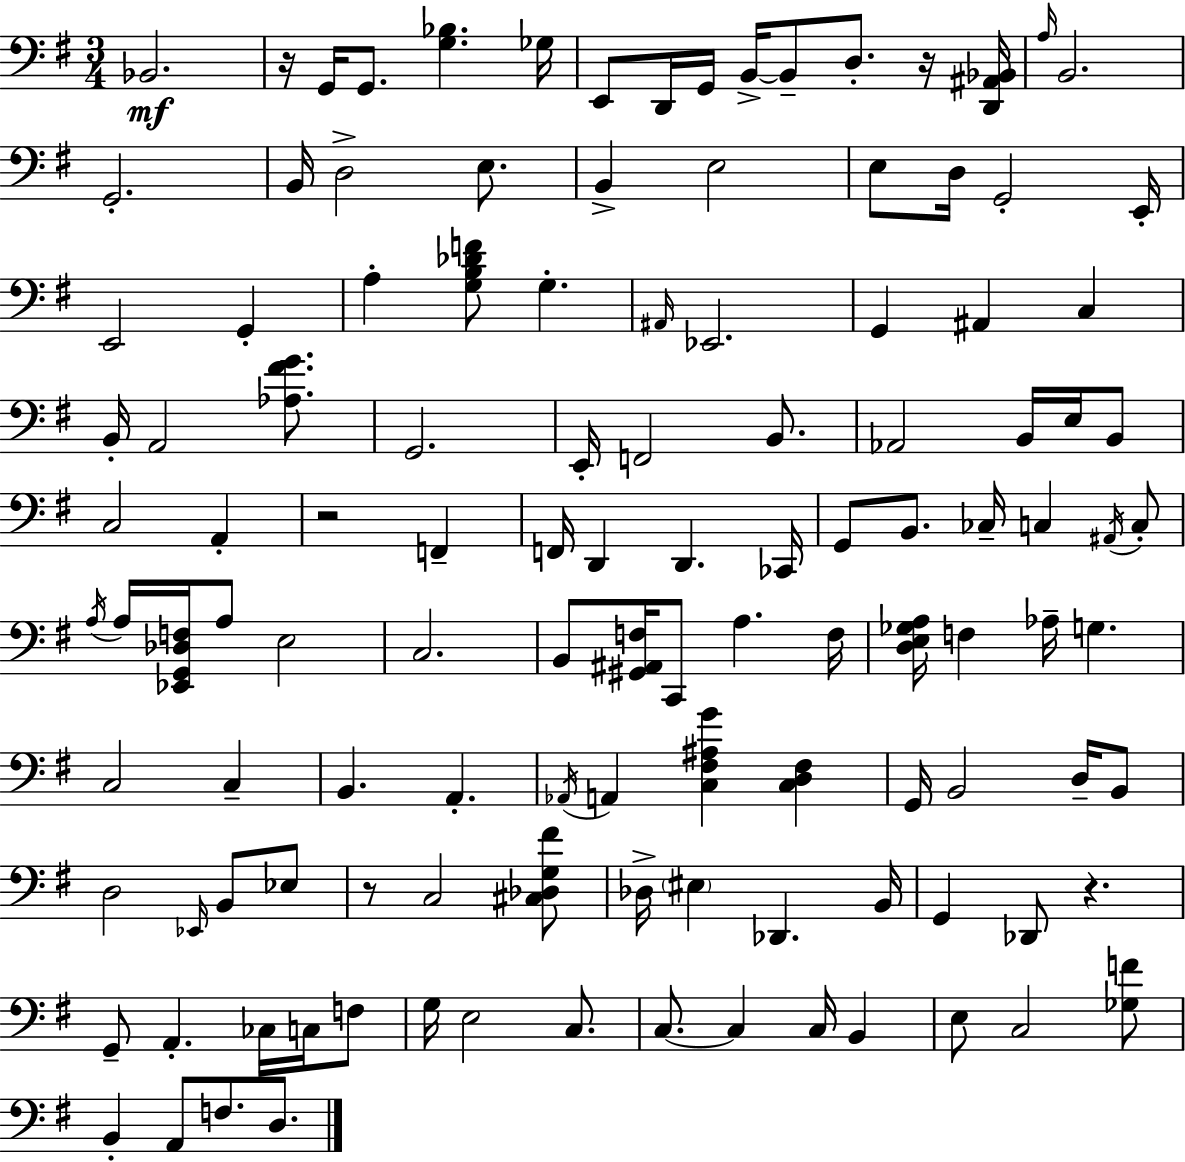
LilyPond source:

{
  \clef bass
  \numericTimeSignature
  \time 3/4
  \key g \major
  bes,2.\mf | r16 g,16 g,8. <g bes>4. ges16 | e,8 d,16 g,16 b,16->~ b,8-- d8.-. r16 <d, ais, bes,>16 | \grace { a16 } b,2. | \break g,2.-. | b,16 d2-> e8. | b,4-> e2 | e8 d16 g,2-. e,16-. | \break e,2 g,4-. | a4-. <g b des' f'>8 g4.-. | \grace { ais,16 } ees,2. | g,4 ais,4 c4 | \break b,16-. a,2 <aes fis' g'>8. | g,2. | e,16-. f,2 b,8. | aes,2 b,16 e16 b,8 | \break c2 a,4-. | r2 f,4-- | f,16 d,4 d,4. ces,16 | g,8 b,8. ces16-- c4 \acciaccatura { ais,16 } c8-. | \break \acciaccatura { a16 } a16 <ees, g, des f>16 a8 e2 | c2. | b,8 <gis, ais, f>16 c,8 a4. f16 | <d e ges a>16 f4 aes16-- g4. | \break c2 c4-- | b,4. a,4.-. | \acciaccatura { aes,16 } a,4 <c fis ais g'>4 <c d fis>4 | g,16 b,2 d16-- b,8 | \break d2 \grace { ees,16 } b,8 ees8 | r8 c2 <cis des g fis'>8 | des16-> \parenthesize eis4 des,4. b,16 | g,4 des,8 r4. | \break g,8-- a,4.-. ces16 c16 f8 | g16 e2 c8. | c8.~ c4 c16 b,4 | e8 c2 <ges f'>8 | \break b,4-. a,8 f8. d8. | \bar "|."
}